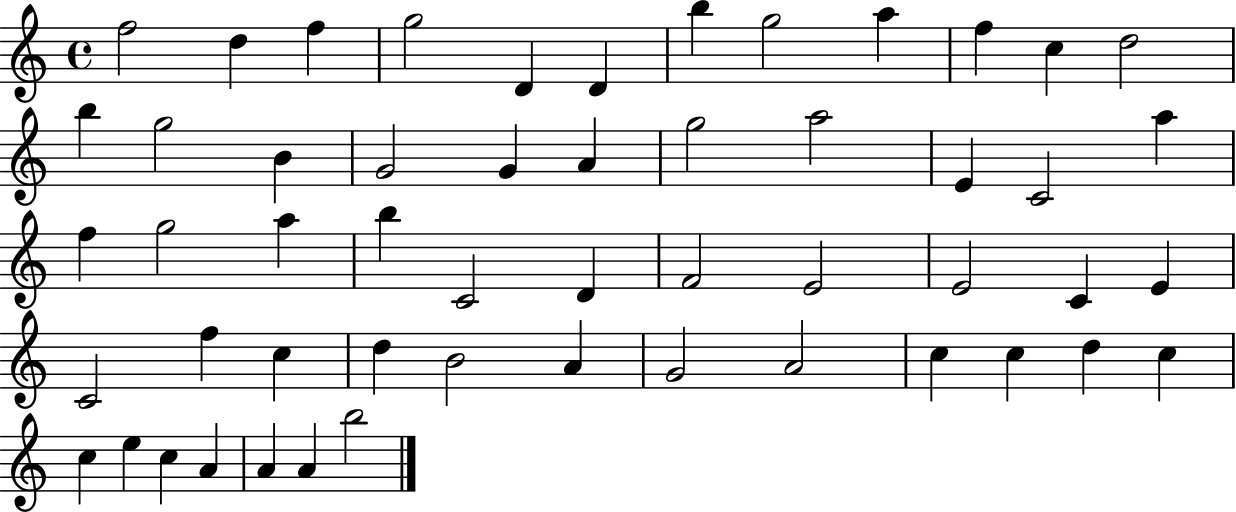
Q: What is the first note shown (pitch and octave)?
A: F5